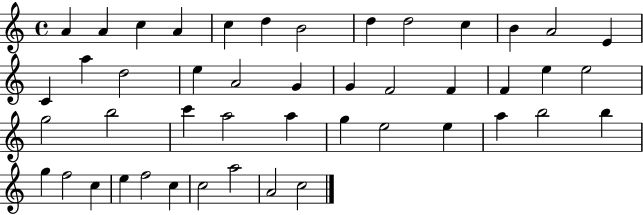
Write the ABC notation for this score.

X:1
T:
M:C
L:1/8
K:C
A2 A2 c2 A2 | c2 d2 B4 | d2 d4 c2 | B2 A4 E2 |
C2 a2 d4 | e2 A4 G2 | G2 F4 F2 | F2 e2 e4 |
g4 b4 | c'2 a4 a2 | g2 e4 e2 | a2 b4 b2 |
g2 f4 c2 | e2 f4 c2 | c4 a4 | A4 c4 |]